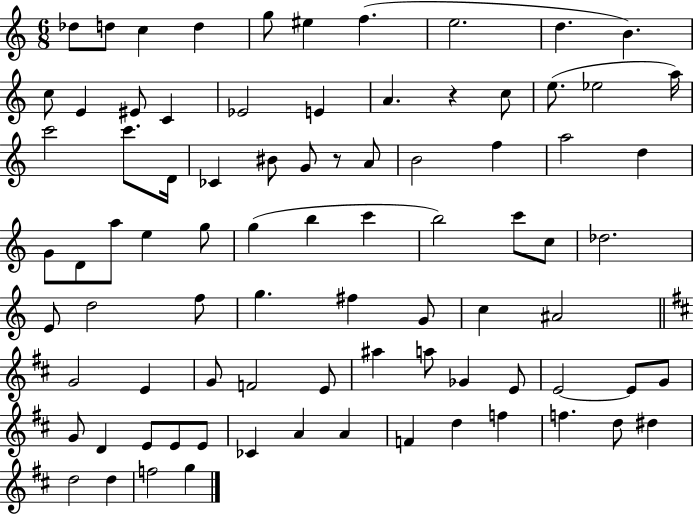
X:1
T:
M:6/8
L:1/8
K:C
_d =d c2 =d2 | g ^e2 (f3 | e6 | d3 B3) |
c E2 ^E C2 | _E4 =E2 | A3 z2 c | (e3/2 _e4 a/2) |
c'4 c'3/2 D/2 | _C2 ^B G z A | B4 f2 | a4 d2 |
G D a e2 g | (g2 b2 c'2 | b4) c' c | _d6 |
E d4 f | g3 ^f2 G | c2 ^A4 ||
K:Bm
G4 E2 | G =F4 E | ^a2 =a _G2 E | E4- E G |
G D2 E E E | _C2 A2 A2 | =F2 d2 =f2 | =f3 d ^d2 |
d4 d2 | =f4 g2 |]